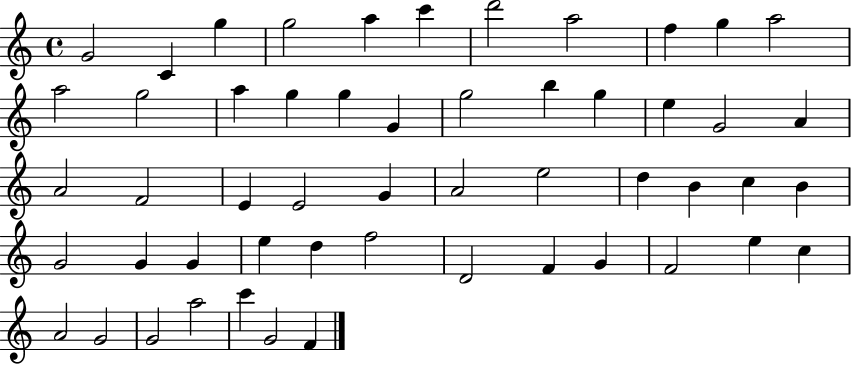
G4/h C4/q G5/q G5/h A5/q C6/q D6/h A5/h F5/q G5/q A5/h A5/h G5/h A5/q G5/q G5/q G4/q G5/h B5/q G5/q E5/q G4/h A4/q A4/h F4/h E4/q E4/h G4/q A4/h E5/h D5/q B4/q C5/q B4/q G4/h G4/q G4/q E5/q D5/q F5/h D4/h F4/q G4/q F4/h E5/q C5/q A4/h G4/h G4/h A5/h C6/q G4/h F4/q